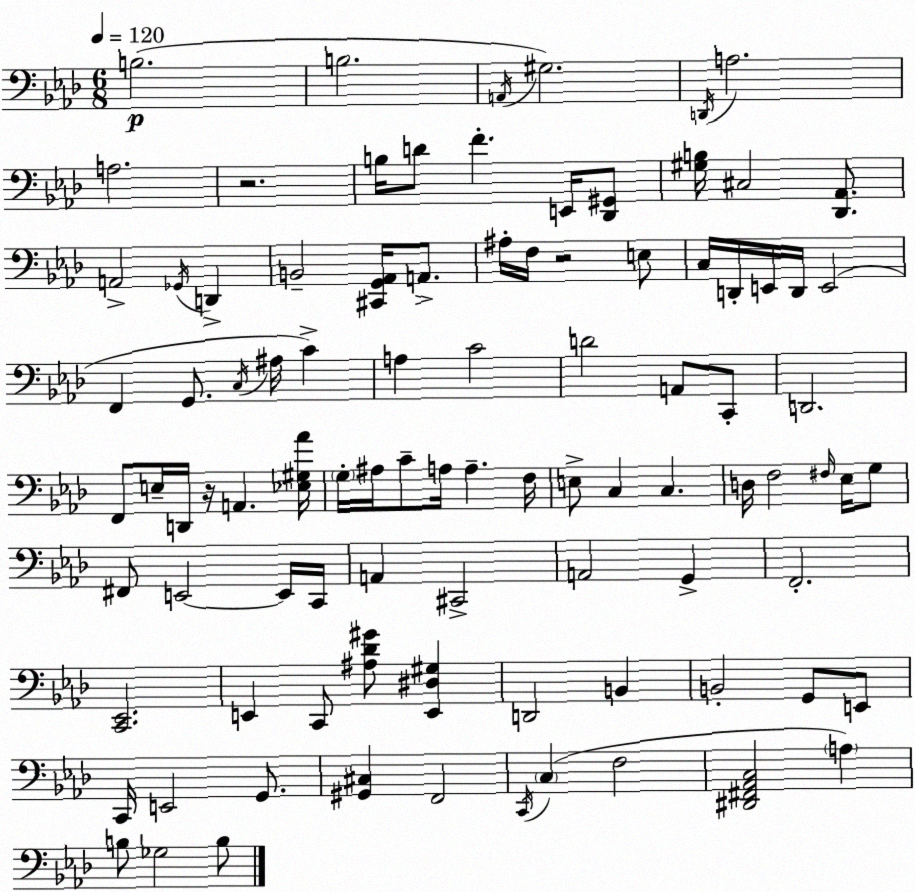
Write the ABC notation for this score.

X:1
T:
M:6/8
L:1/8
Q:1/4=120
K:Fm clef=bass
(!p!=B,6 | =B,6 | {/=A,,/2} ^G,6) | {/=D,,/2} =A,6 |
=A,6 | z6 | =B,/2 =D .F3 =E,,/2 [_D,,^G,,] | [^G,=B,]/2 ^C,4 [D,,A,,]3/2 |
!accent!=A,,4 {/_G,,/2} !accent!=D,,2 | !tenuto!=B,,4 [^C,,G,,A,,]/2 !accent!=A,,3/2 | .^A,/2 F,/2 z4 =E, | C,/2 .=D,,/2 =E,,/2 =D,,/2 (=E,,4 |
F,,2 G,,3/2 {/C,/2} ^A,/2 !accent!C2) | =A,2 C4 | =D4 =A,, .C,, | =D,,6 |
F,, !tenuto!=E,/2 =D,,/2 z/2 =A,,3 [_E,^G,_A]/2 | .G,/2 ^A,/2 !tenuto!C =A,/2 !tenuto!=A,3 F,/2 | !accent!=E, C,2 C,3 | =D,/2 F,4 {^F,/2} E,/2 G, |
^F,, =E,,4- =E,,/2 C,,/2 | =A,,2 !accent!^C,,4 | =A,,4 !accent!G,,2 | .F,,6 |
[C,,E,,]6 | =E,,2 C,, [^A,D^G] [=E,,^D,^G,]2 | =D,,4 =B,,2 | .=B,,4 G,, =E,, |
C,,/2 =E,,4 G,,3/2 | [^G,,^C,]2 F,,4 | {/C,,/2} (C,2 F,4 | [^D,,^F,,A,,C,]4 =A,2) |
=B, _G,4 =B, |]